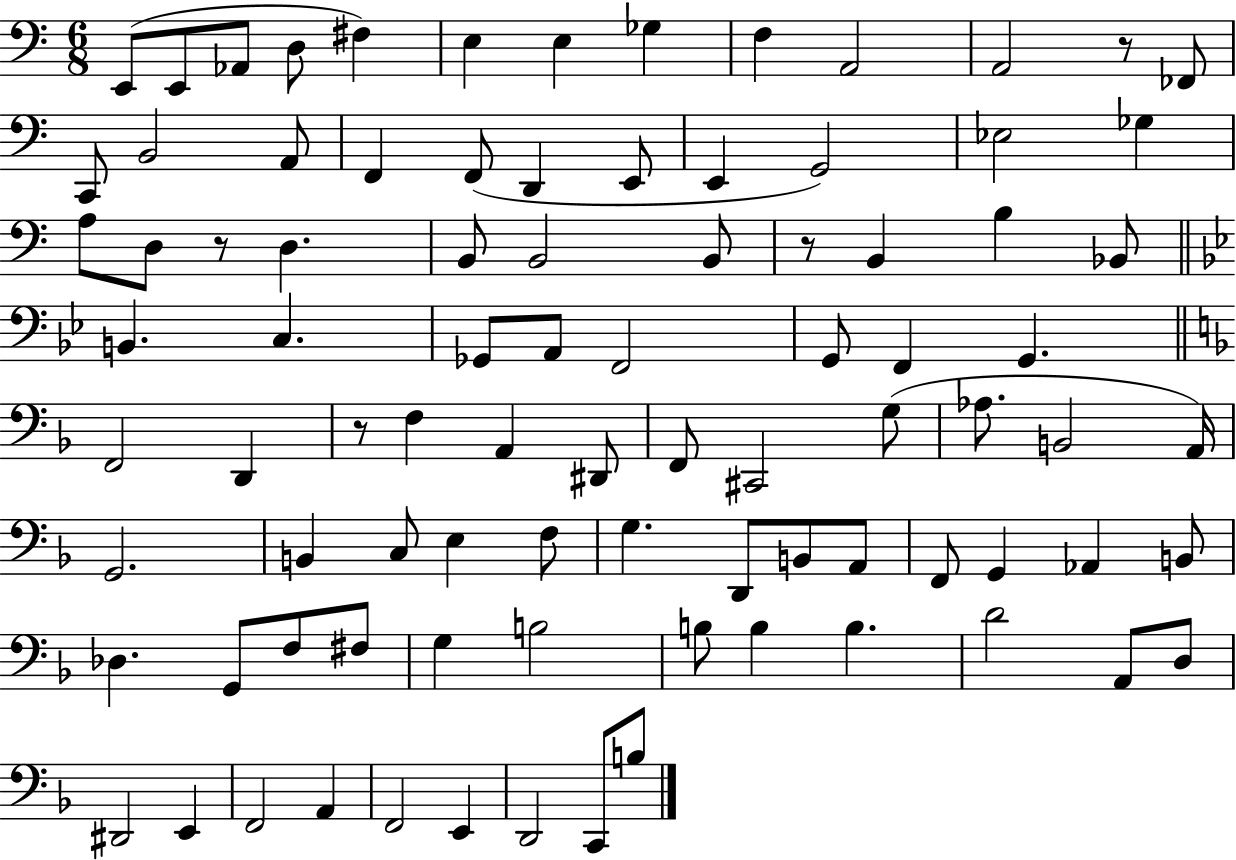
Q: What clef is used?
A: bass